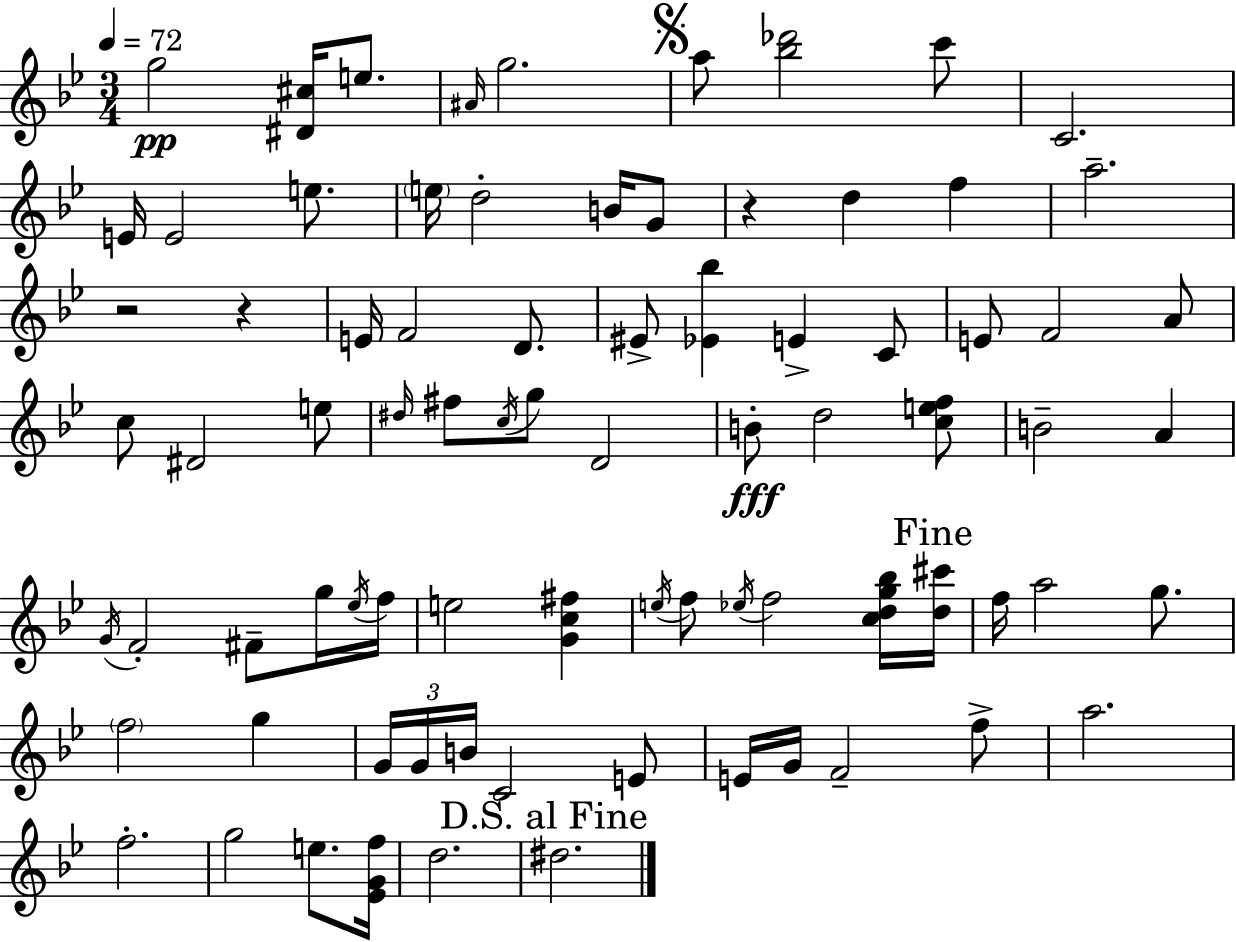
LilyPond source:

{
  \clef treble
  \numericTimeSignature
  \time 3/4
  \key g \minor
  \tempo 4 = 72
  g''2\pp <dis' cis''>16 e''8. | \grace { ais'16 } g''2. | \mark \markup { \musicglyph "scripts.segno" } a''8 <bes'' des'''>2 c'''8 | c'2. | \break e'16 e'2 e''8. | \parenthesize e''16 d''2-. b'16 g'8 | r4 d''4 f''4 | a''2.-- | \break r2 r4 | e'16 f'2 d'8. | eis'8-> <ees' bes''>4 e'4-> c'8 | e'8 f'2 a'8 | \break c''8 dis'2 e''8 | \grace { dis''16 } fis''8 \acciaccatura { c''16 } g''8 d'2 | b'8-.\fff d''2 <c'' e'' f''>8 | b'2-- a'4 | \break \acciaccatura { g'16 } f'2-. fis'8-- g''16 \acciaccatura { ees''16 } f''16 | e''2 <g' c'' fis''>4 | \acciaccatura { e''16 } f''8 \acciaccatura { ees''16 } f''2 <c'' d'' g'' bes''>16 <d'' cis'''>16 | \once \override Score.RehearsalMark.break-visibility = #begin-of-line-invisible \once \override Score.RehearsalMark.self-alignment-X = #RIGHT \mark "Fine" f''16 a''2 g''8. | \break \parenthesize f''2 g''4 | \tuplet 3/2 { g'16 g'16 b'16 } c'2 e'8 | e'16 g'16 f'2-- f''8-> | a''2. | \break f''2.-. | g''2 e''8. <ees' g' f''>16 | d''2. | dis''2. | \break \once \override Score.RehearsalMark.break-visibility = #begin-of-line-invisible \once \override Score.RehearsalMark.self-alignment-X = #RIGHT \mark "D.S. al Fine" \bar "|."
}